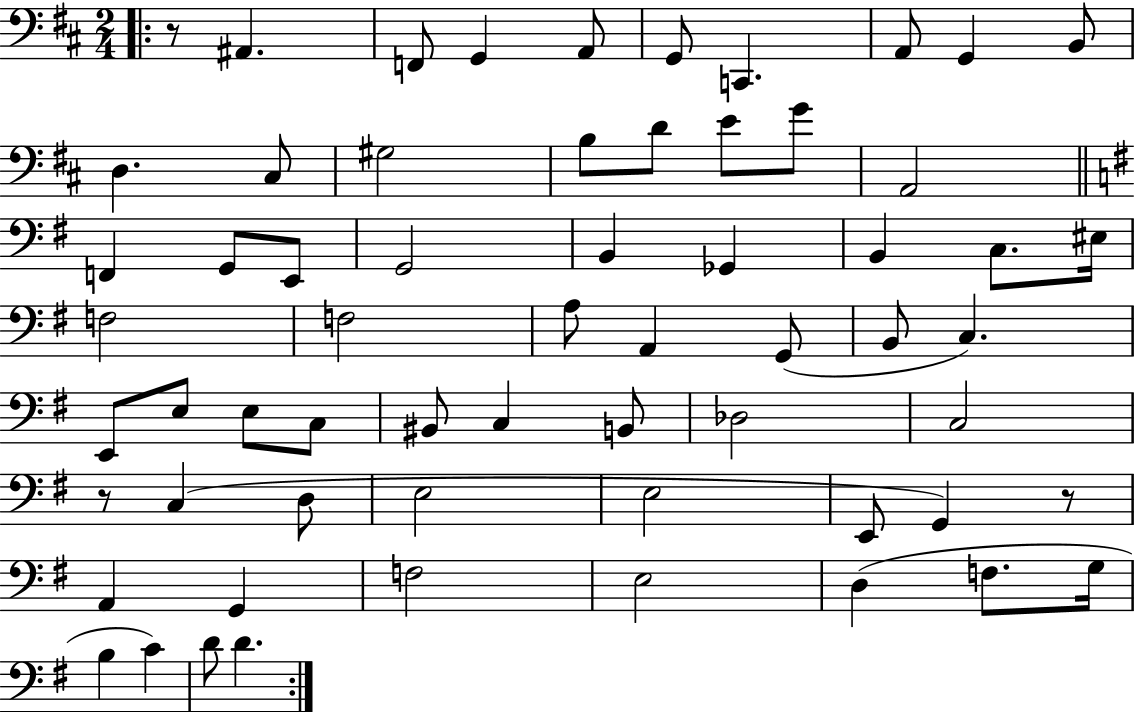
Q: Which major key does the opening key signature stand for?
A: D major